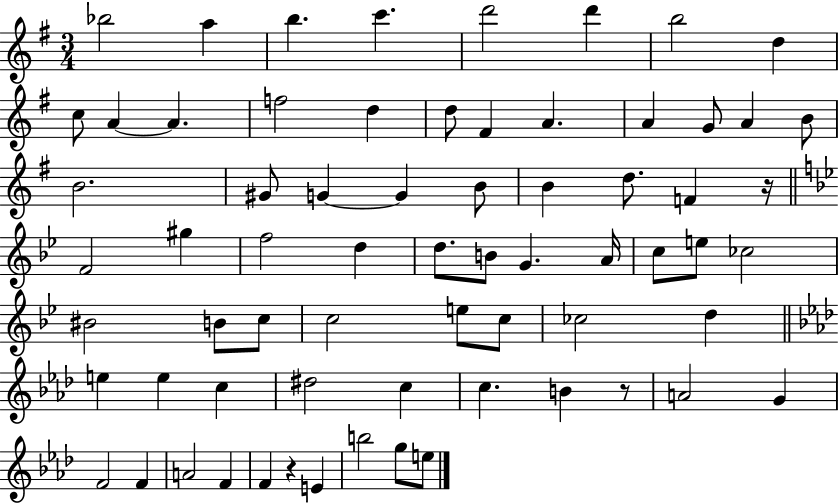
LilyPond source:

{
  \clef treble
  \numericTimeSignature
  \time 3/4
  \key g \major
  bes''2 a''4 | b''4. c'''4. | d'''2 d'''4 | b''2 d''4 | \break c''8 a'4~ a'4. | f''2 d''4 | d''8 fis'4 a'4. | a'4 g'8 a'4 b'8 | \break b'2. | gis'8 g'4~ g'4 b'8 | b'4 d''8. f'4 r16 | \bar "||" \break \key bes \major f'2 gis''4 | f''2 d''4 | d''8. b'8 g'4. a'16 | c''8 e''8 ces''2 | \break bis'2 b'8 c''8 | c''2 e''8 c''8 | ces''2 d''4 | \bar "||" \break \key f \minor e''4 e''4 c''4 | dis''2 c''4 | c''4. b'4 r8 | a'2 g'4 | \break f'2 f'4 | a'2 f'4 | f'4 r4 e'4 | b''2 g''8 e''8 | \break \bar "|."
}